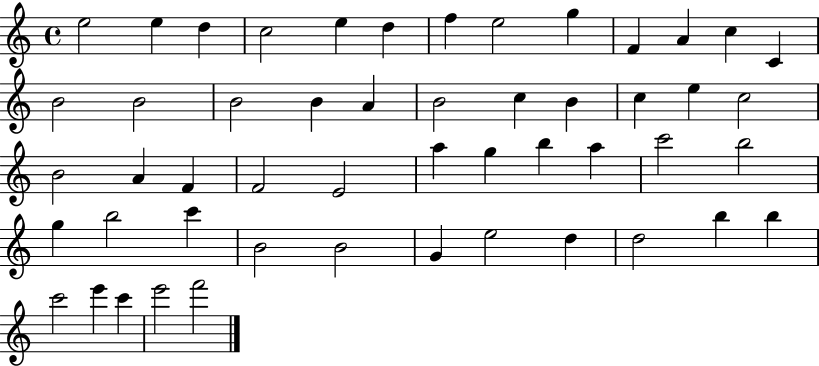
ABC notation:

X:1
T:
M:C
L:1/8
K:C
e4 e2 d2 | c4 e2 d2 | f2 e4 g2 | F2 A2 c2 C2 |
B4 B4 | B4 B2 A2 | B4 c2 B2 | c2 e2 c4 |
B4 A2 F2 | F4 E4 | a2 g2 b2 a2 | c'4 b4 |
g2 b4 c'2 | B4 B4 | G2 e4 d2 | d4 b2 b2 |
c'4 e'2 c'2 | e'4 f'4 |]